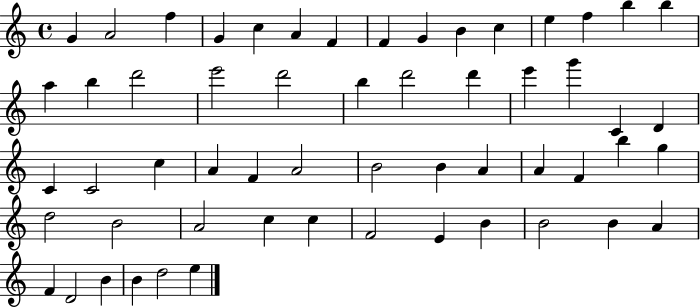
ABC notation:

X:1
T:
M:C
L:1/8
K:C
G2 A4 f2 | G2 c2 A2 F2 | F2 G2 B2 c2 | e2 f2 b2 b2 |
a2 b2 d'4 | e'4 d'4 | b2 d'4 d'2 | e'2 g'2 C2 D2 |
C2 C4 c2 | A2 F2 A4 | B4 B2 A2 | A2 F2 b2 g2 |
d4 B4 | A4 c2 c2 | F4 E2 B2 | B4 B2 A2 |
F2 D4 B2 | B2 d4 e2 |]